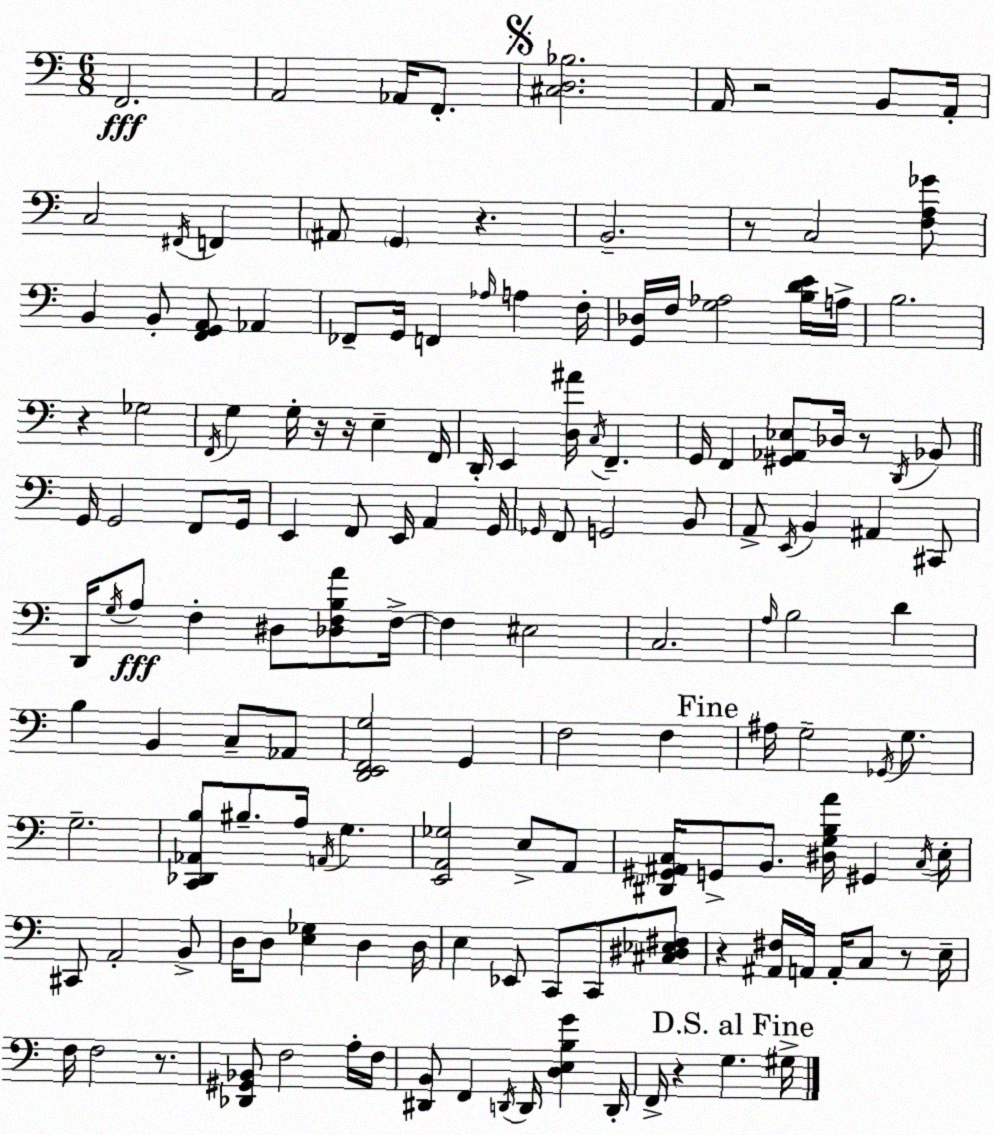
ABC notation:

X:1
T:
M:6/8
L:1/8
K:C clef=bass
!fff!F,,6 | A,,4 _A,,/2 .F,,3/2 !segno!| [^C,D,_B,]6 | A,,/2 z4 B,, .A,,/2 |
C,4 {/^F,,/2} =F,,2 | ^A,, G,,2 z3 | !tenuto!B,,6 | z C,4 [F,A,_G] |
B,,2 .B,, [F,,G,,A,,] _A,,2 | !tenuto!_F,, G,,/2 =F,,2 {_A,/2} =A,2 .=F,/2 | [G,,_D,]/2 F,/2 [G,_A,]4 [B,=DE]/2 !accent!=A,/2 | B,6 |
z2 _G,4 | {/F,,/2} G,2 .G,/2 z/2 z/2 !tenuto!E,2 F,,/2 | .D,,/2 E,,2 [D,^A]/2 {/C,/2} !tenuto!F,,3 | G,,/2 F,,2 [^G,,_A,,_E,] _D,/2 z {/=D,,/2} _B,, ||
K:C clef=bass
G,,/2 G,,4 F,, G,,/2 | E,,2 F,, E,,/2 A,,2 G,,/2 | {_G,,/2} F,, =G,,4 B,, | !accent!A,, {/E,,/2} B,,2 ^A,,2 ^C,, |
D,,/2 {/G,/2} !fff!A, .F,2 ^D, [_D,F,B,A] !accent!F,/2- | F,2 ^E,4 | C,6 | {A,/2} B,4 D2 |
B,2 B,,2 !tenuto!C, _A,, | [D,,E,,F,,G,]4 G,,2 | F,4 F,2 "^Fine"| ^A,/2 !tenuto!G,4 {/_G,,/2} =G,3/2 |
!tenuto!G,6 | [C,,_D,,_A,,B,] !tenuto!^B,3/2 =A,/2 {/=A,,/2} G,3 | [E,,A,,_G,]4 !accent!E, A,, | [^D,,^G,,^A,,C,]/2 !accent!=G,, B,,3/2 [^D,=G,B,=A]/2 ^G,,2 {/C,/2} .E,/2 |
^C,, .A,,4 !accent!B,, | D,/2 D, [E,_G,]2 D,2 D,/2 | E,2 _E,, C,, C,, [^C,^D,_E,^F,] | z2 [^A,,^F,]/2 =A,,/2 .=A,,/2 C, z !tenuto!E,/2 |
F,/2 F,4 z3/2 | [_D,,^G,,_B,,] F,4 .A,/2 F,/2 | [^D,,B,,] F,,2 {/=D,,/2} =D,,/2 [=D,E,B,G]2 .=D,,/2 | !accent!F,,/2 z2 G,3 !accent!^G,/2 "^D.S. al Fine"|]